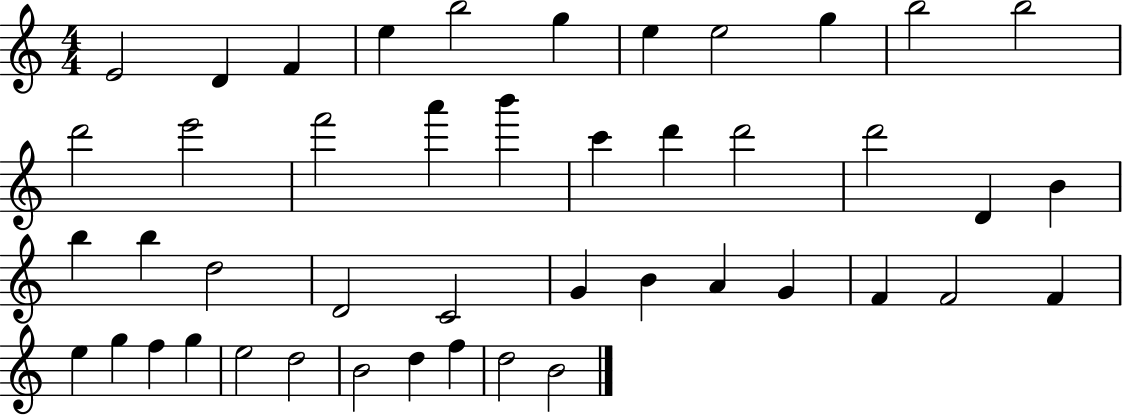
{
  \clef treble
  \numericTimeSignature
  \time 4/4
  \key c \major
  e'2 d'4 f'4 | e''4 b''2 g''4 | e''4 e''2 g''4 | b''2 b''2 | \break d'''2 e'''2 | f'''2 a'''4 b'''4 | c'''4 d'''4 d'''2 | d'''2 d'4 b'4 | \break b''4 b''4 d''2 | d'2 c'2 | g'4 b'4 a'4 g'4 | f'4 f'2 f'4 | \break e''4 g''4 f''4 g''4 | e''2 d''2 | b'2 d''4 f''4 | d''2 b'2 | \break \bar "|."
}